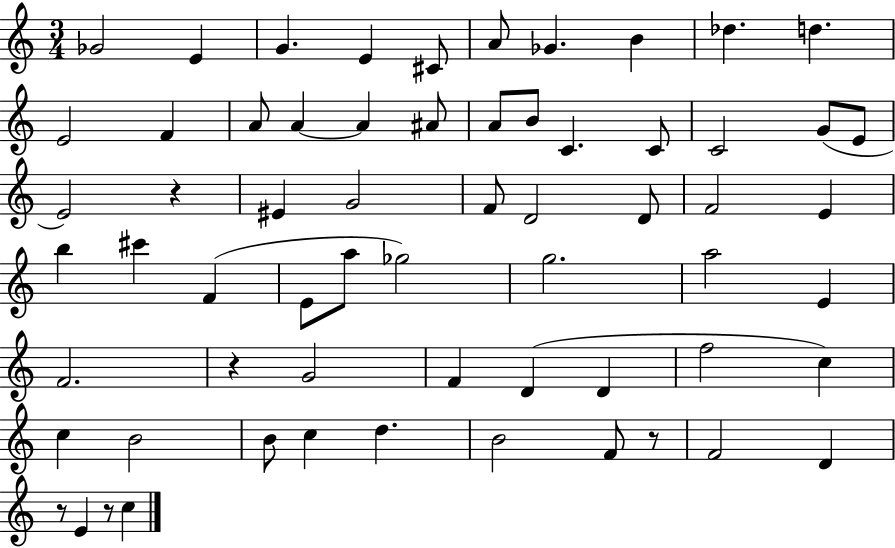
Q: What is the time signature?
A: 3/4